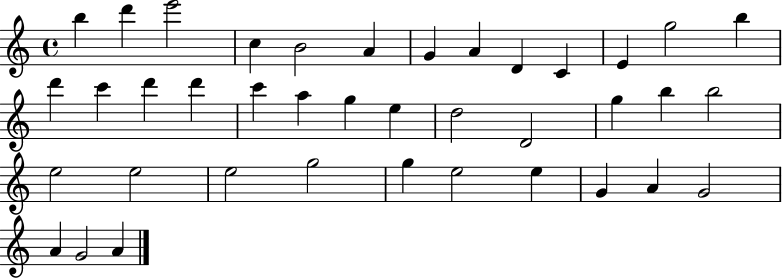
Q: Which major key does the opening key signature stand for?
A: C major